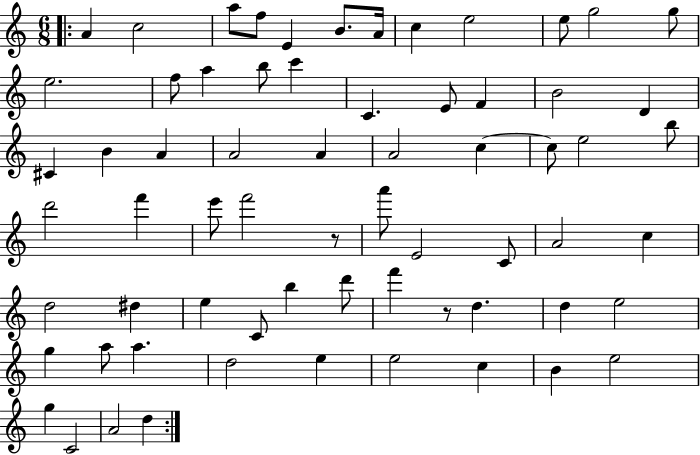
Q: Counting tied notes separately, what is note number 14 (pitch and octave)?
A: F5